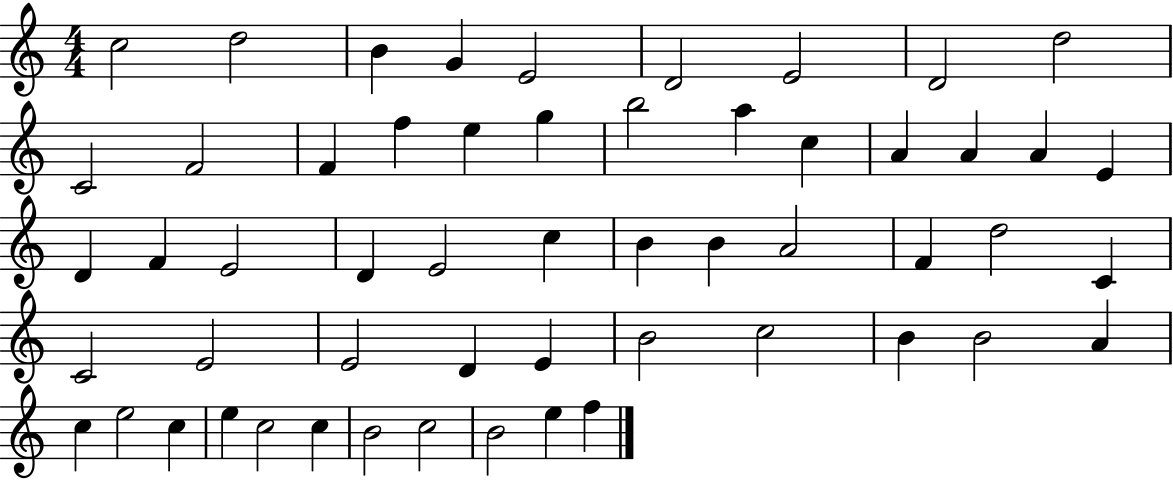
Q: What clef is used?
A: treble